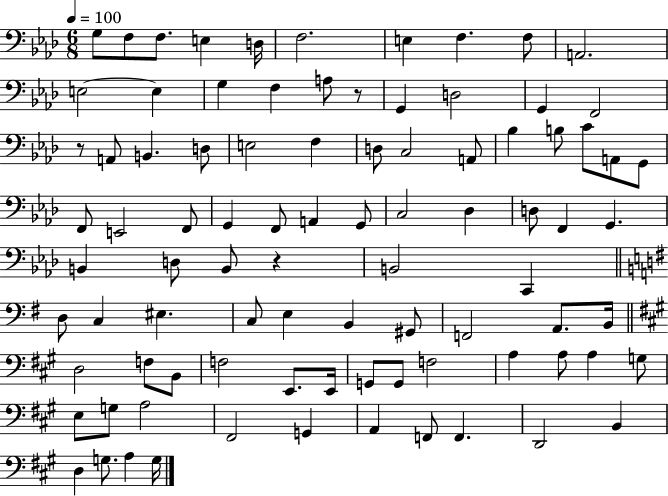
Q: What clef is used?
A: bass